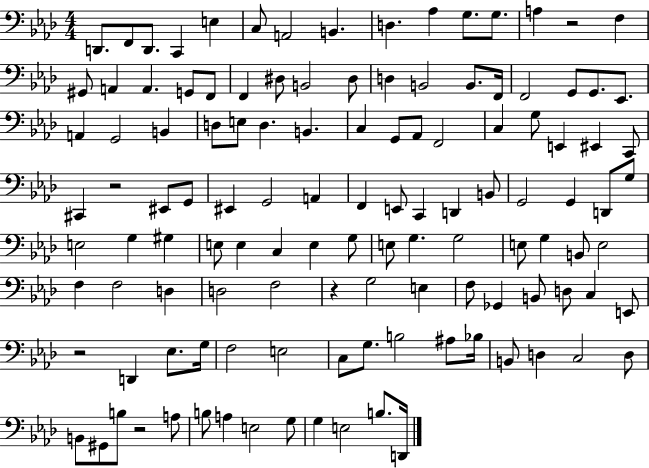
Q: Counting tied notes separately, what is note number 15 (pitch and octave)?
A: G#2